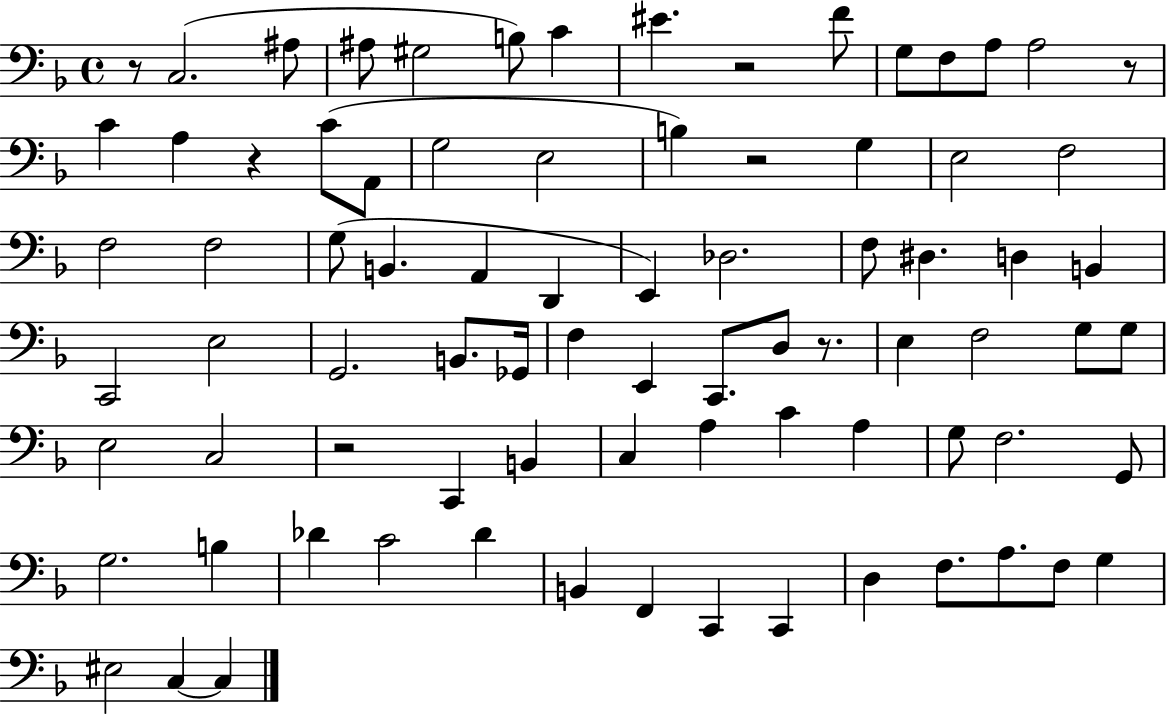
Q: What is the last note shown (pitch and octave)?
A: C3